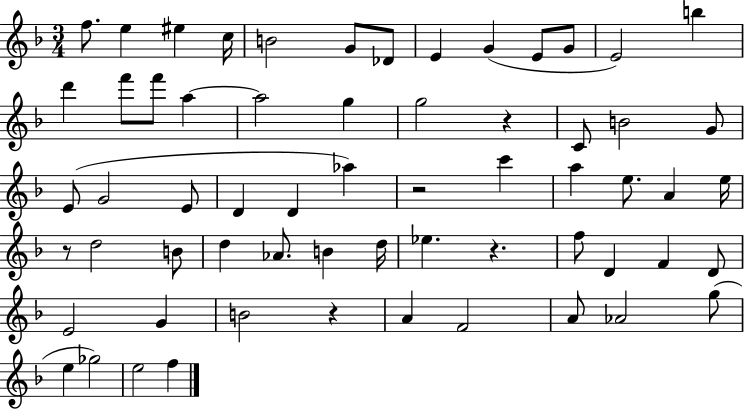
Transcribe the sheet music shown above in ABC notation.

X:1
T:
M:3/4
L:1/8
K:F
f3/2 e2 ^e2 c/2 | =B4 G _D | E2 (G2 E G | E4) =b2 |
d'2 f' f' a2- | a4 g2 | g4 z2 | C =B4 G |
(E G4 E | D2 D2 _a2) | z4 c'2 | a2 e3/2 A2 e/2 |
z d4 =B | d2 _A3/2 =B2 d/2 | _e3 z3 | f D2 F2 D |
E4 G2 | =B4 z2 | A2 F4 | A _A4 (g |
e2 _g4) | e4 f2 |]